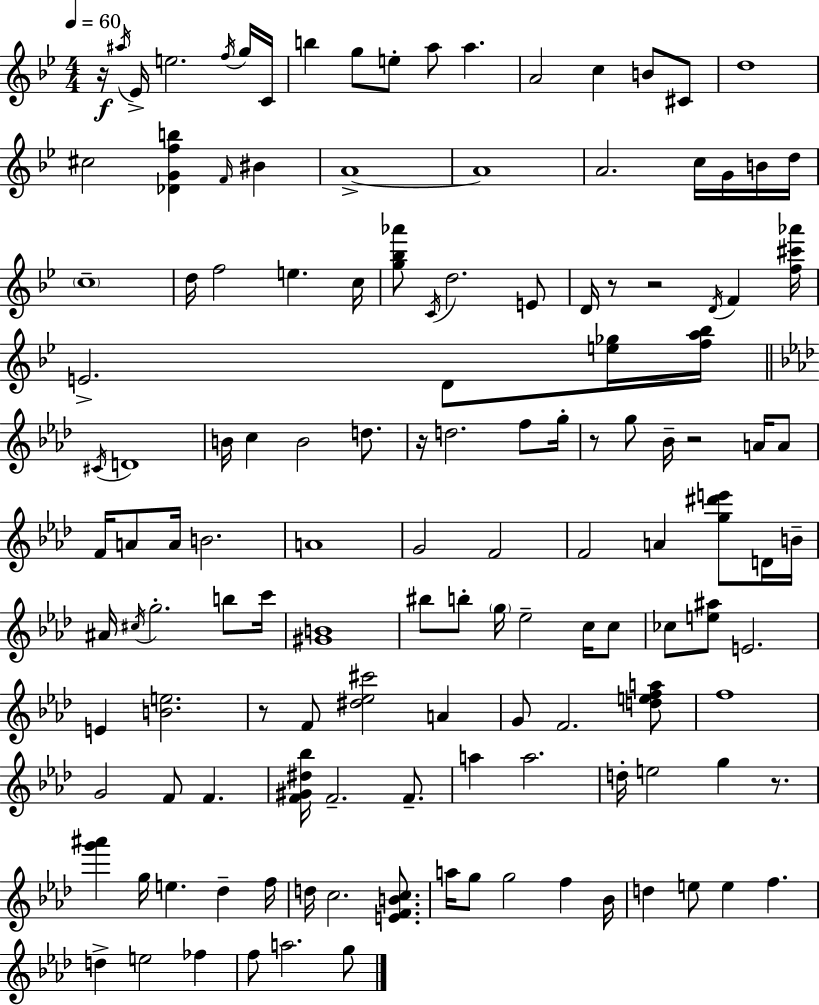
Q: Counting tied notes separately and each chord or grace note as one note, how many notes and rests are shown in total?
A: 135